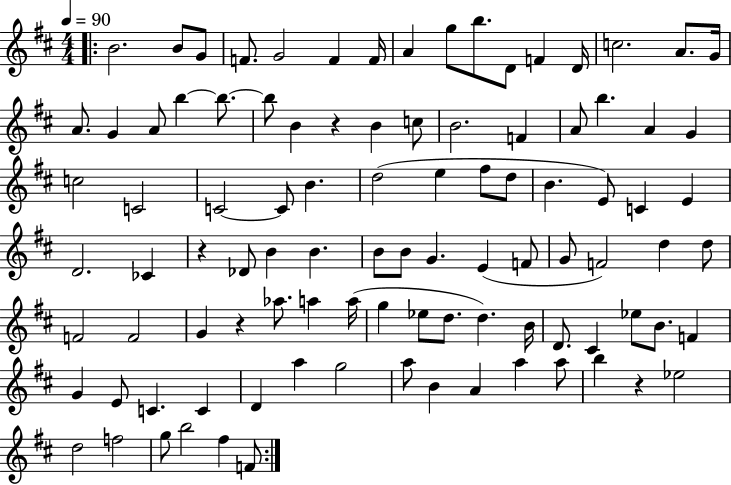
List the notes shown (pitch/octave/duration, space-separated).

B4/h. B4/e G4/e F4/e. G4/h F4/q F4/s A4/q G5/e B5/e. D4/e F4/q D4/s C5/h. A4/e. G4/s A4/e. G4/q A4/e B5/q B5/e. B5/e B4/q R/q B4/q C5/e B4/h. F4/q A4/e B5/q. A4/q G4/q C5/h C4/h C4/h C4/e B4/q. D5/h E5/q F#5/e D5/e B4/q. E4/e C4/q E4/q D4/h. Cb4/q R/q Db4/e B4/q B4/q. B4/e B4/e G4/q. E4/q F4/e G4/e F4/h D5/q D5/e F4/h F4/h G4/q R/q Ab5/e. A5/q A5/s G5/q Eb5/e D5/e. D5/q. B4/s D4/e. C#4/q Eb5/e B4/e. F4/q G4/q E4/e C4/q. C4/q D4/q A5/q G5/h A5/e B4/q A4/q A5/q A5/e B5/q R/q Eb5/h D5/h F5/h G5/e B5/h F#5/q F4/e